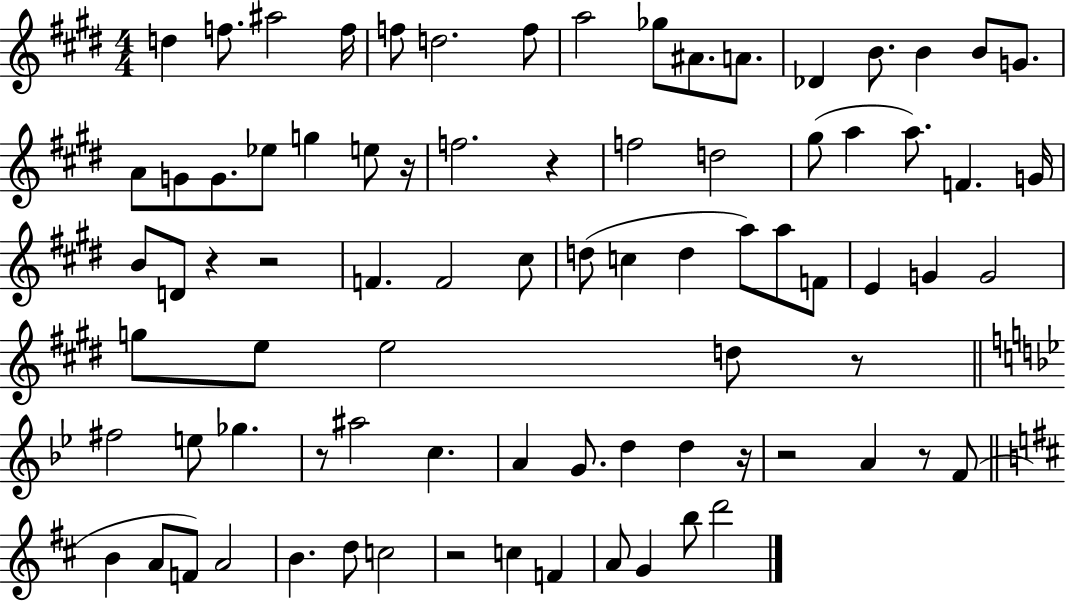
{
  \clef treble
  \numericTimeSignature
  \time 4/4
  \key e \major
  d''4 f''8. ais''2 f''16 | f''8 d''2. f''8 | a''2 ges''8 ais'8. a'8. | des'4 b'8. b'4 b'8 g'8. | \break a'8 g'8 g'8. ees''8 g''4 e''8 r16 | f''2. r4 | f''2 d''2 | gis''8( a''4 a''8.) f'4. g'16 | \break b'8 d'8 r4 r2 | f'4. f'2 cis''8 | d''8( c''4 d''4 a''8) a''8 f'8 | e'4 g'4 g'2 | \break g''8 e''8 e''2 d''8 r8 | \bar "||" \break \key bes \major fis''2 e''8 ges''4. | r8 ais''2 c''4. | a'4 g'8. d''4 d''4 r16 | r2 a'4 r8 f'8( | \break \bar "||" \break \key b \minor b'4 a'8 f'8) a'2 | b'4. d''8 c''2 | r2 c''4 f'4 | a'8 g'4 b''8 d'''2 | \break \bar "|."
}